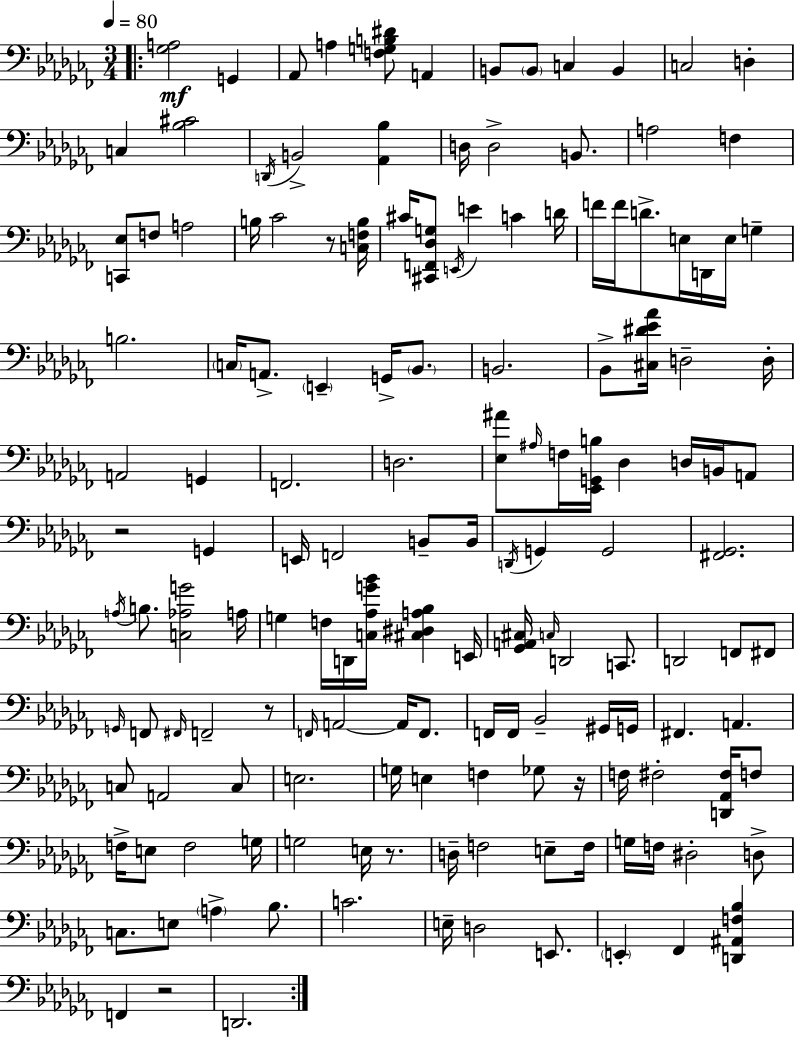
{
  \clef bass
  \numericTimeSignature
  \time 3/4
  \key aes \minor
  \tempo 4 = 80
  \repeat volta 2 { \bar ".|:" <ges a>2\mf g,4 | aes,8 a4 <f g b dis'>8 a,4 | b,8 \parenthesize b,8 c4 b,4 | c2 d4-. | \break c4 <bes cis'>2 | \acciaccatura { d,16 } b,2-> <aes, bes>4 | d16 d2-> b,8. | a2 f4 | \break <c, ees>8 f8 a2 | b16 ces'2 r8 <c f b>16 | cis'16 <cis, f, des g>8 \acciaccatura { e,16 } e'4 c'4 d'16 | f'16 f'16 d'8.-> e16 d,16 e16 g4-- | \break b2. | \parenthesize c16 a,8.-> \parenthesize e,4-- g,16-> \parenthesize bes,8. | b,2. | bes,8-> <cis dis' ees' aes'>16 d2-- d16-. | \break a,2 g,4 | f,2. | d2. | <ees ais'>8 \grace { ais16 } f16 <ees, g, b>16 des4 d16 b,16 a,8 | \break r2 g,4 | e,16 f,2 b,8-- b,16 | \acciaccatura { d,16 } g,4 g,2 | <fis, ges,>2. | \break \acciaccatura { a16 } b8. <c aes g'>2 a16 | g4 f16 d,16 <c aes g' bes'>16 <cis dis a bes>4 e,16 | <ges, a, cis>16 \grace { c16 } d,2 c,8. | d,2 f,8 fis,8 | \break \grace { g,16 } f,8 \grace { fis,16 } f,2-- r8 | \grace { f,16 } a,2~ a,16 f,8. | f,16 f,16 bes,2-- gis,16 g,16 | fis,4. a,4. | \break c8 a,2 c8 | e2. | g16 e4 f4 ges8 r16 | f16 fis2-. <d, aes, fis>16 f8 | \break f16-> e8 f2 g16 | g2 e16 r8. | d16-- f2 e8-- f16 | g16 f16 dis2-. d8-> | \break c8. e8 \parenthesize a4-> bes8. | c'2. | e16-- d2 e,8. | \parenthesize e,4-. fes,4 <d, ais, f bes>4 | \break f,4 r2 | d,2. | }
}